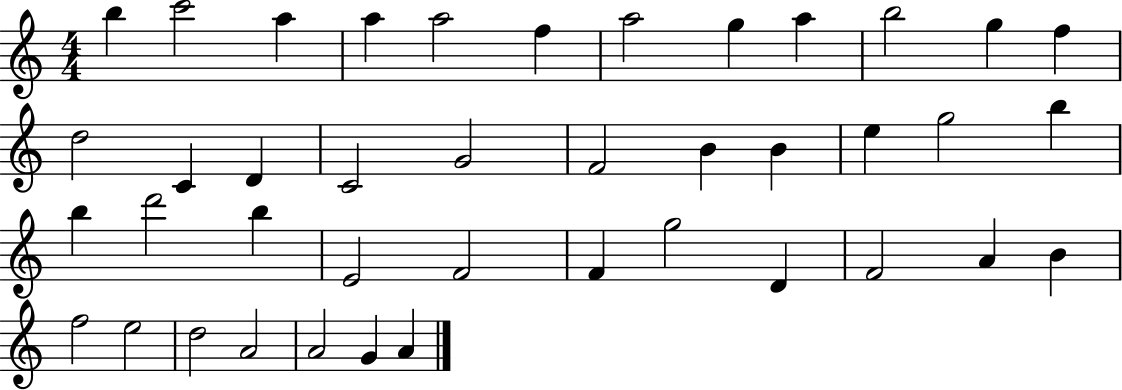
B5/q C6/h A5/q A5/q A5/h F5/q A5/h G5/q A5/q B5/h G5/q F5/q D5/h C4/q D4/q C4/h G4/h F4/h B4/q B4/q E5/q G5/h B5/q B5/q D6/h B5/q E4/h F4/h F4/q G5/h D4/q F4/h A4/q B4/q F5/h E5/h D5/h A4/h A4/h G4/q A4/q